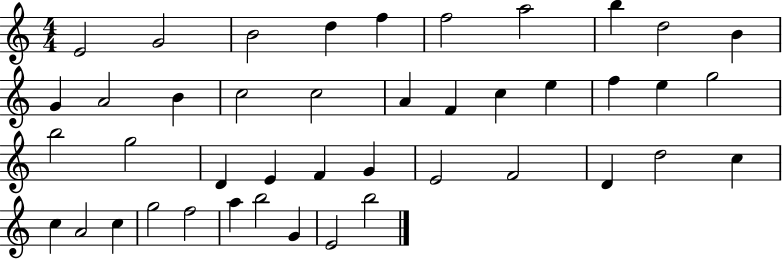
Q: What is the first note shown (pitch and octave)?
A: E4